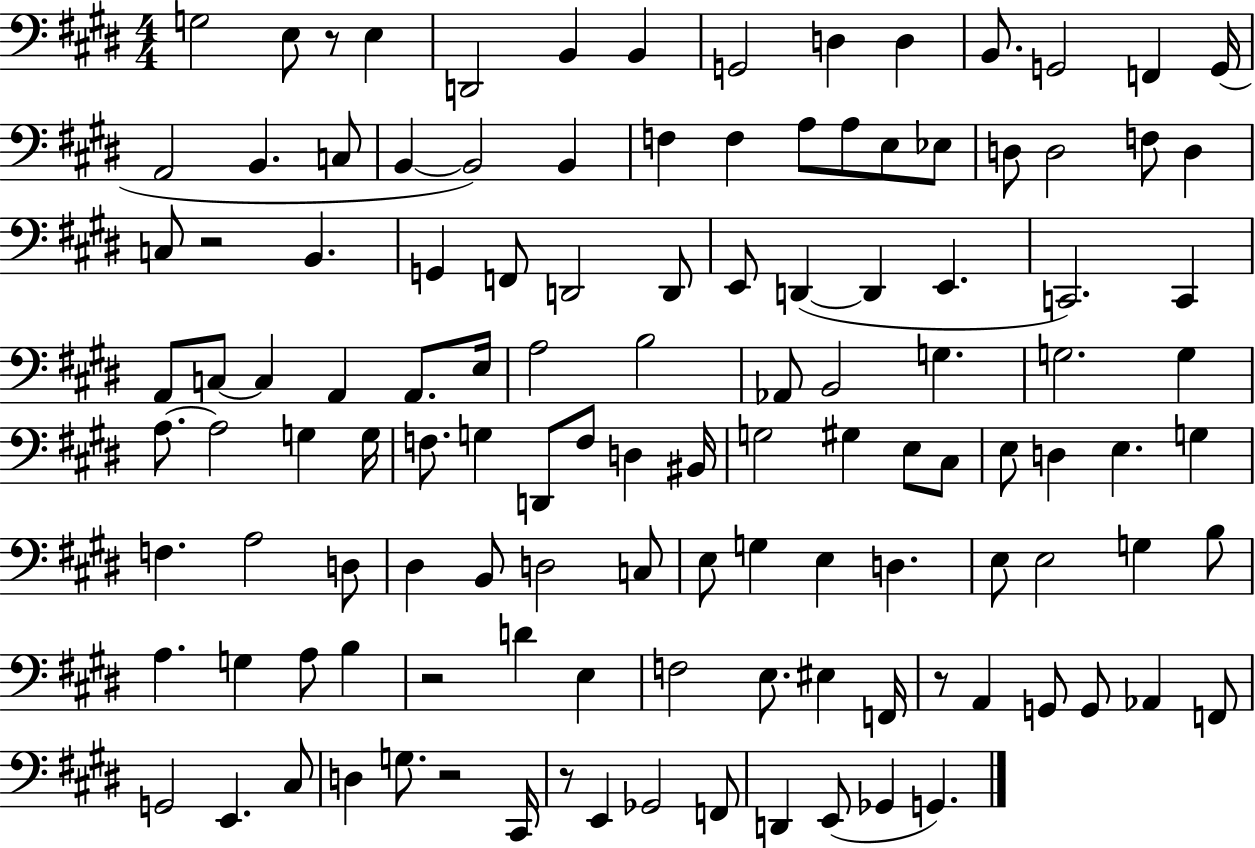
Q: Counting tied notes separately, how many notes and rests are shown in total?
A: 121